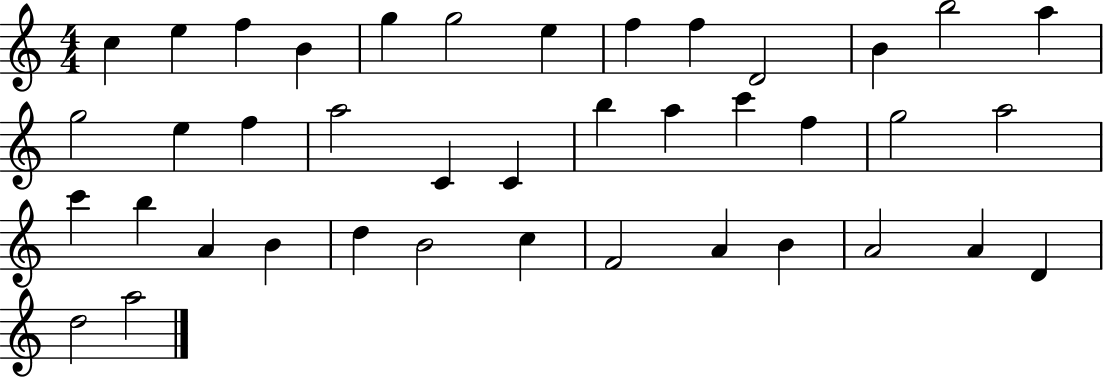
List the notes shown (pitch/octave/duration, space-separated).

C5/q E5/q F5/q B4/q G5/q G5/h E5/q F5/q F5/q D4/h B4/q B5/h A5/q G5/h E5/q F5/q A5/h C4/q C4/q B5/q A5/q C6/q F5/q G5/h A5/h C6/q B5/q A4/q B4/q D5/q B4/h C5/q F4/h A4/q B4/q A4/h A4/q D4/q D5/h A5/h